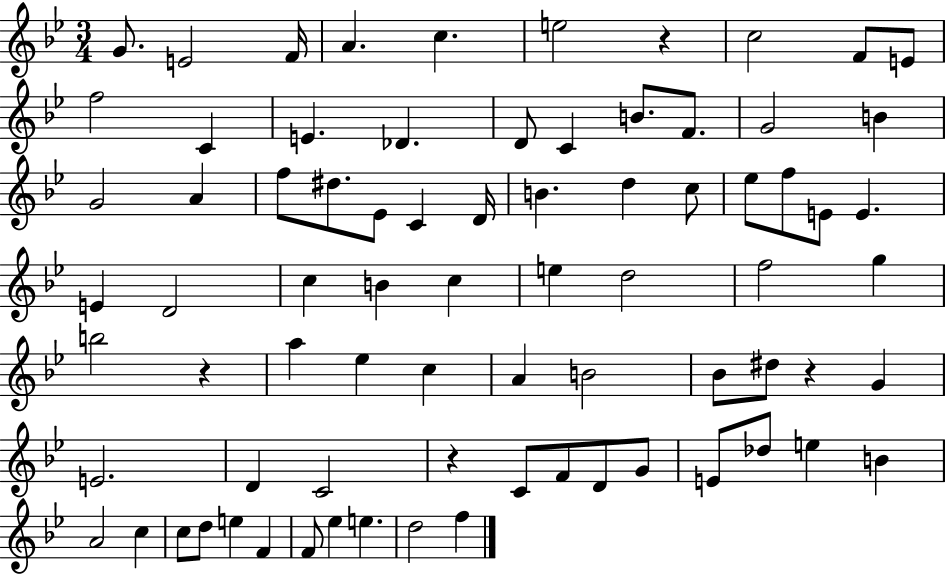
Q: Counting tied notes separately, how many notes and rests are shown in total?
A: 77